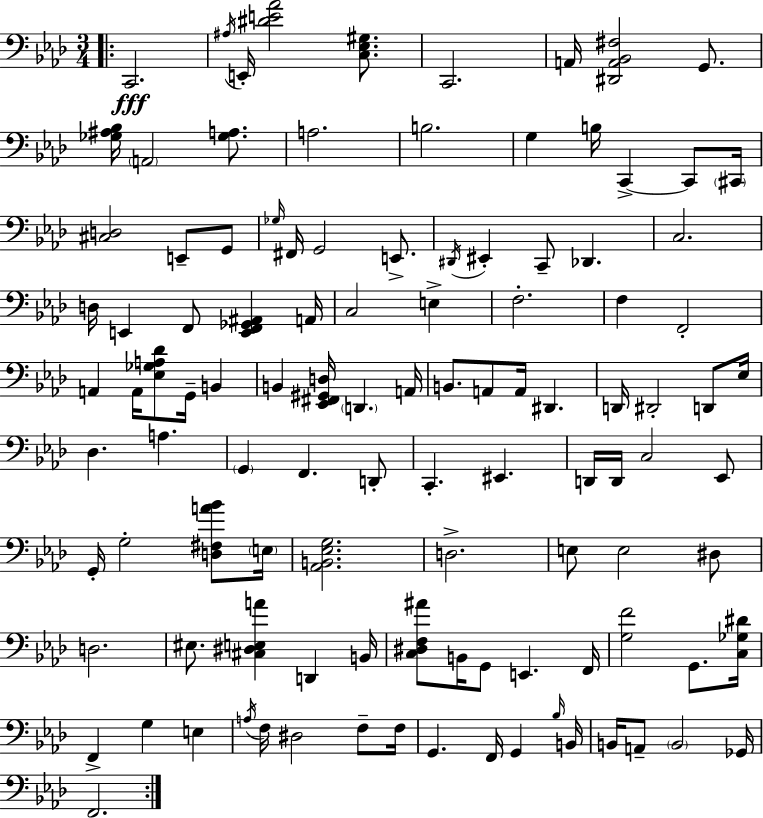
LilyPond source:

{
  \clef bass
  \numericTimeSignature
  \time 3/4
  \key f \minor
  \repeat volta 2 { \bar ".|:" c,2.\fff | \acciaccatura { ais16 } e,16-. <dis' e' aes'>2 <c ees gis>8. | c,2. | a,16 <dis, a, bes, fis>2 g,8. | \break <ges ais bes>16 \parenthesize a,2 <ges a>8. | a2. | b2. | g4 b16 c,4->~ c,8 \parenthesize cis,16 | \break <cis d>2 e,8-- g,8 | \grace { ges16 } fis,16 g,2 e,8.-> | \acciaccatura { dis,16 } eis,4-. c,8-- des,4. | c2. | \break d16 e,4 f,8 <e, f, ges, ais,>4 a,16 | c2 e4-> | f2.-. | f4 f,2-. | \break a,4 a,16 <ees ges a des'>8 g,16-- b,4 | b,4 <ees, fis, gis, d>16 \parenthesize d,4. a,16 | b,8. a,8 a,16 dis,4. | d,16 dis,2-. d,8 ees16 | \break des4. a4. | \parenthesize g,4 f,4. d,8-. | c,4.-. eis,4. | d,16 d,16 c2 ees,8 | \break g,16-. g2-. <d fis a' bes'>8 \parenthesize e16 | <aes, b, ees g>2. | d2.-> | e8 e2 dis8 | \break d2. | eis8. <cis dis e a'>4 d,4 b,16 | <c dis f ais'>8 b,16 g,8 e,4. f,16 | <g f'>2 g,8. <c ges dis'>16 | \break f,4-> g4 e4 | \acciaccatura { a16 } f16 dis2 f8-- f16 | g,4. f,16 g,4 \grace { bes16 } b,16 | b,16 a,8-- \parenthesize b,2 ges,16 | \break f,2. | }
}